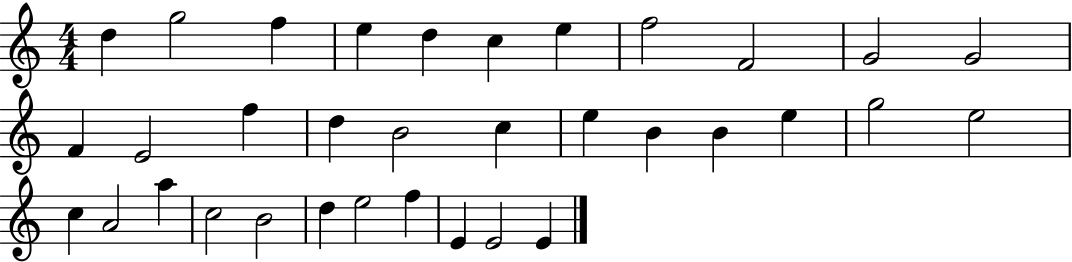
X:1
T:
M:4/4
L:1/8
K:C
d2 g4 f2 | e2 d2 c2 e2 | f4 F4 | G4 G4 |
F2 E4 f2 | d2 B4 c2 | e2 B2 B2 e2 | g4 e4 |
c2 A4 a2 | c4 B4 | d2 e4 f2 | E2 E4 E2 |]